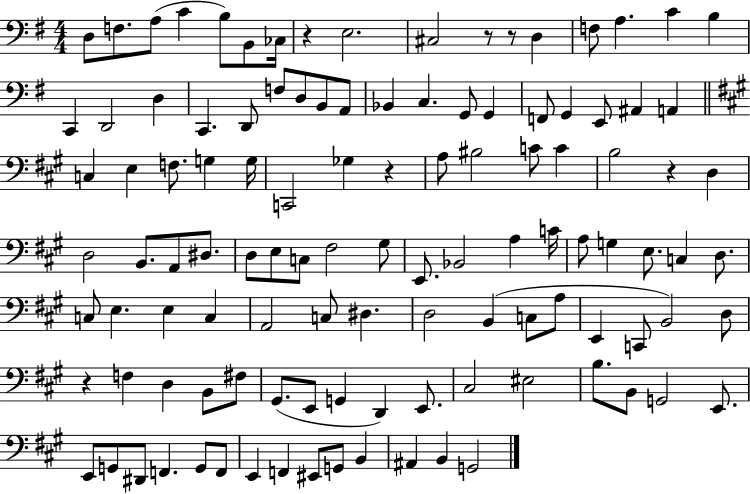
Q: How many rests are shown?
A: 6